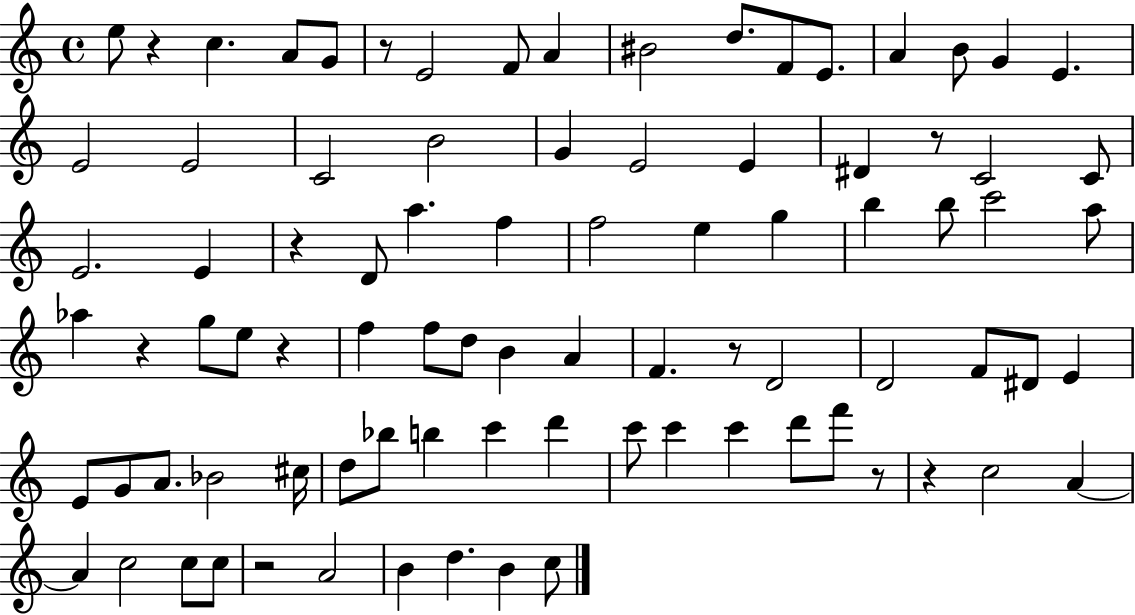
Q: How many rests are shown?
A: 10